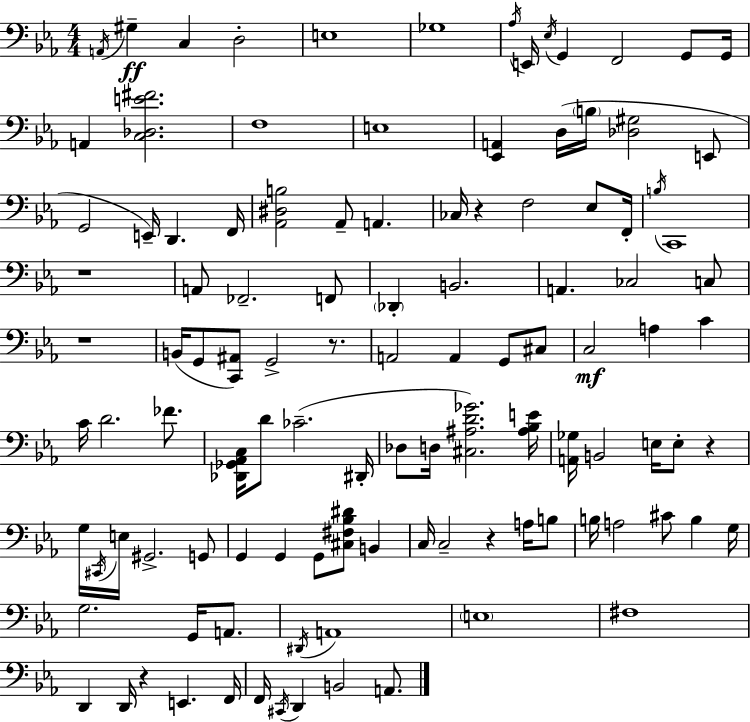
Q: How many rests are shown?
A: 7